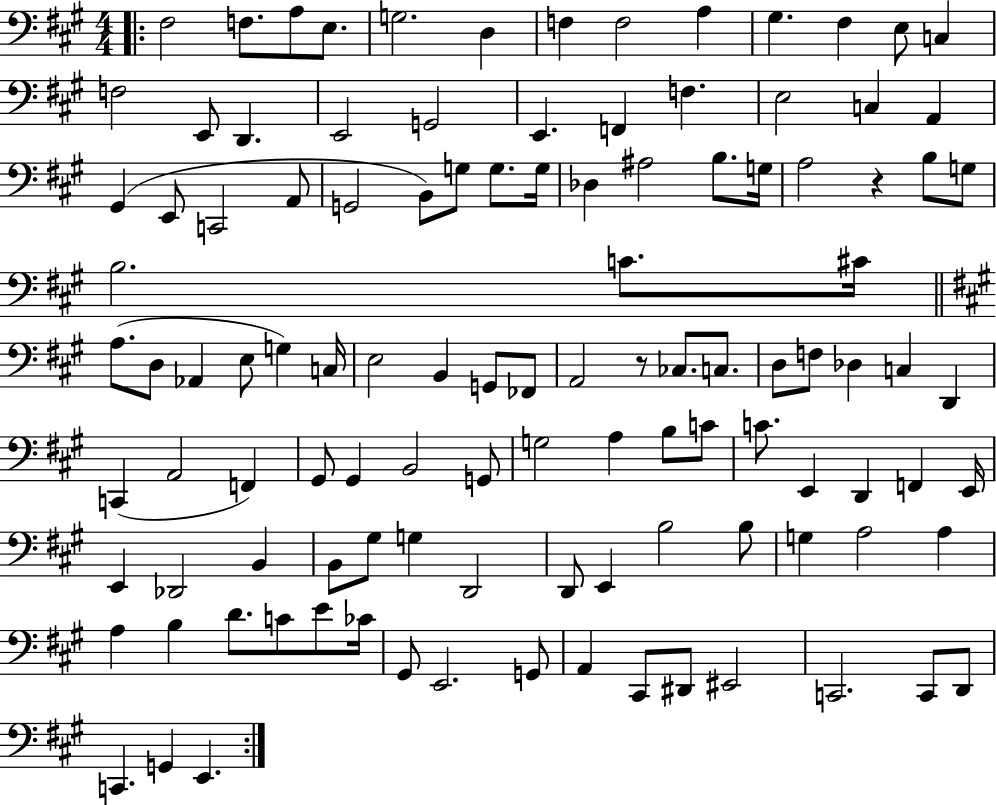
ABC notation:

X:1
T:
M:4/4
L:1/8
K:A clef=bass
|: F,4 =F,3/2 A, E,3/2 | =G,6 D,2 | =F,2 =F,4 A,2 | G,3 F,2 E, =C,2 |
=F,4 E,, D,,3 | E,,4 =G,,4 | E,,3 =F,,2 =F,3 | E,4 =C,2 A,,2 |
(G,,2 E,, =C,,4 A,, | =G,,4 B,,) =G, =G,3/2 =G,/2 | _D,2 ^A,4 B,3/2 =G,/2 | A,4 z2 B, =G, |
B,6 =C3/2 ^C/2 ||
K:A clef=bass
(A,3/2 D, _A,,2 E, =G,2) =C,/2 | E,4 B,,2 =G,, _F,, | A,,4 z _C,3/2 =C,3/2 | D, =F, _D,2 =C,2 =D,,2 |
(=C,,2 A,,4 =F,,2) | G,, G,,2 B,,4 =G,, | =G,4 A,2 B, =C | =C3/2 E,,2 D,,2 =F,,2 E,,/2 |
E,,2 _D,,4 B,,2 | B,, G, =G,2 D,,4 | D,, E,,2 B,4 B, | =G,2 A,4 A,2 |
A,2 B,2 D3/2 =C E _C/2 | G,, E,,6 =G,, | A,,2 C,, ^D,, ^E,,4 | =C,,6 =C,, D,, |
=C,,3 =G,,2 E,,3 :|